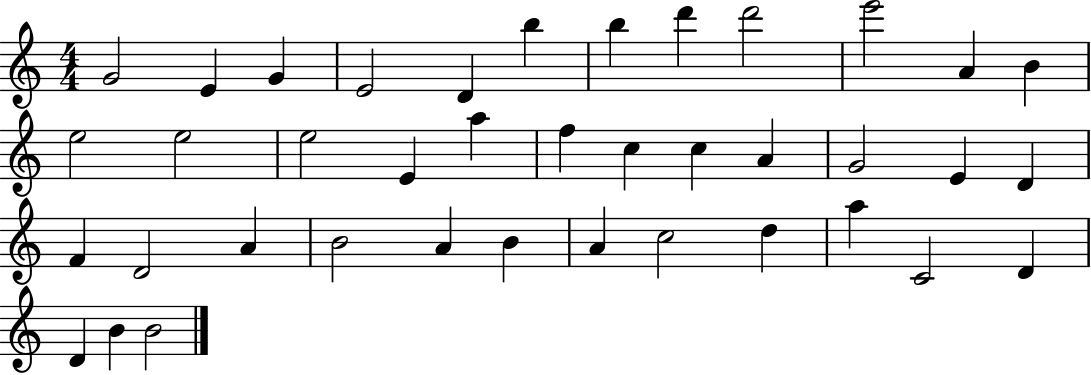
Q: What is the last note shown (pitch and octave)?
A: B4